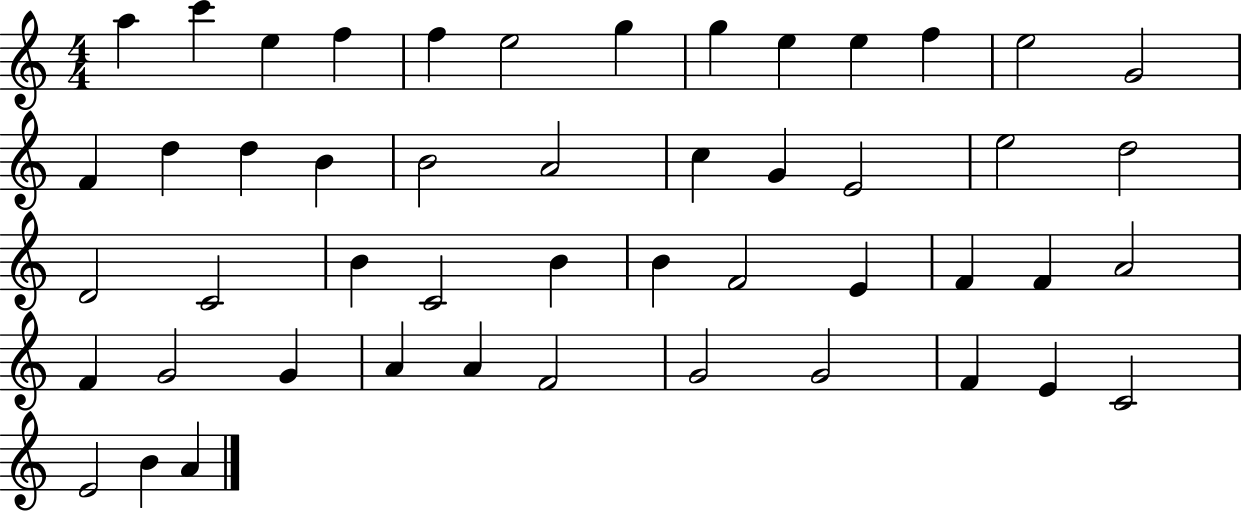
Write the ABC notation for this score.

X:1
T:
M:4/4
L:1/8
K:C
a2 c'2 e2 f2 | f2 e4 g2 | g2 e2 e2 f2 | e4 G4 |
F2 d2 d2 B2 | B4 A4 | c2 G2 E4 | e4 d4 |
D4 C4 | B2 C4 B2 | B2 F4 E2 | F2 F2 A4 |
F2 G4 G2 | A2 A2 F4 | G4 G4 | F2 E2 C4 |
E4 B2 A2 |]